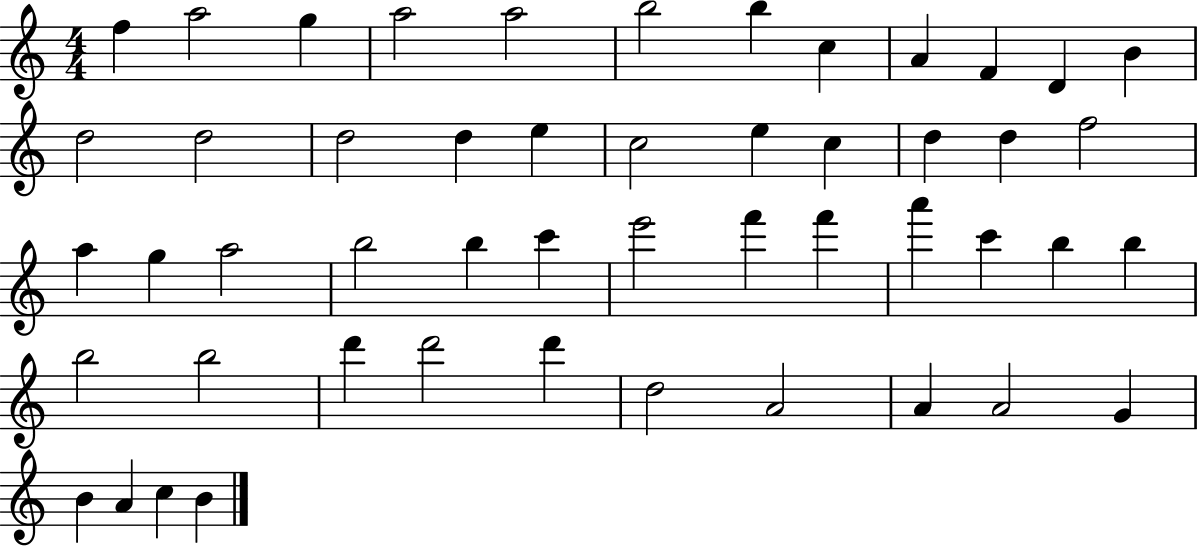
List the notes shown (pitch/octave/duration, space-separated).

F5/q A5/h G5/q A5/h A5/h B5/h B5/q C5/q A4/q F4/q D4/q B4/q D5/h D5/h D5/h D5/q E5/q C5/h E5/q C5/q D5/q D5/q F5/h A5/q G5/q A5/h B5/h B5/q C6/q E6/h F6/q F6/q A6/q C6/q B5/q B5/q B5/h B5/h D6/q D6/h D6/q D5/h A4/h A4/q A4/h G4/q B4/q A4/q C5/q B4/q